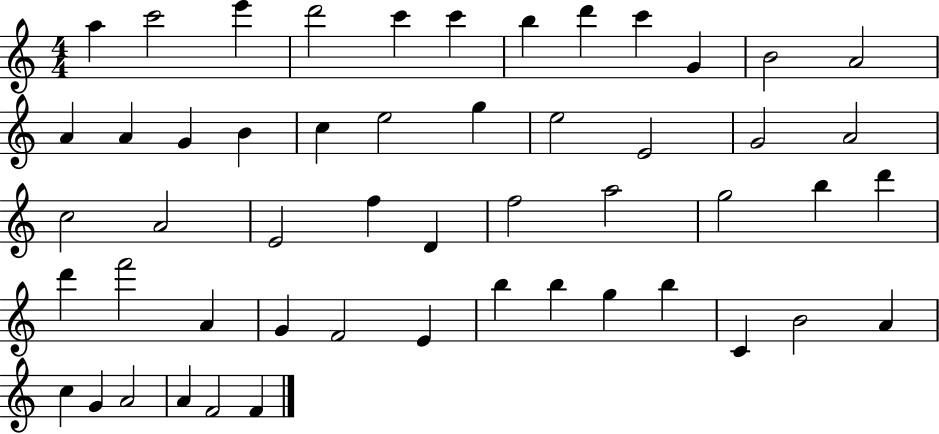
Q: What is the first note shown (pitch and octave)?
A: A5